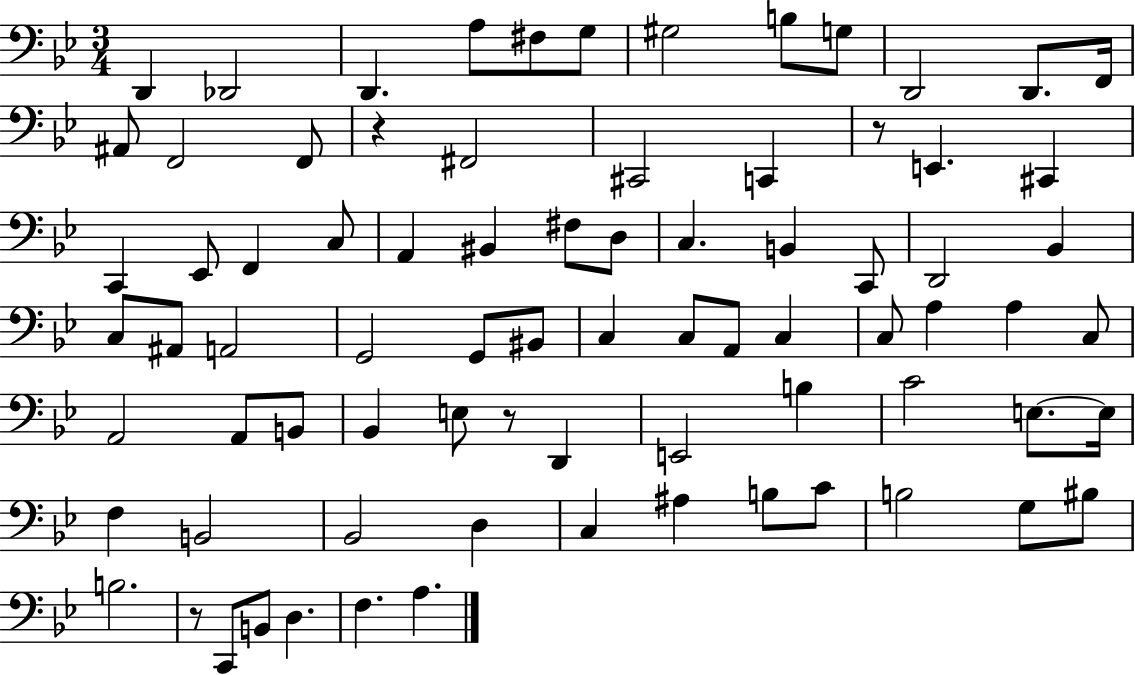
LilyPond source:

{
  \clef bass
  \numericTimeSignature
  \time 3/4
  \key bes \major
  d,4 des,2 | d,4. a8 fis8 g8 | gis2 b8 g8 | d,2 d,8. f,16 | \break ais,8 f,2 f,8 | r4 fis,2 | cis,2 c,4 | r8 e,4. cis,4 | \break c,4 ees,8 f,4 c8 | a,4 bis,4 fis8 d8 | c4. b,4 c,8 | d,2 bes,4 | \break c8 ais,8 a,2 | g,2 g,8 bis,8 | c4 c8 a,8 c4 | c8 a4 a4 c8 | \break a,2 a,8 b,8 | bes,4 e8 r8 d,4 | e,2 b4 | c'2 e8.~ e16 | \break f4 b,2 | bes,2 d4 | c4 ais4 b8 c'8 | b2 g8 bis8 | \break b2. | r8 c,8 b,8 d4. | f4. a4. | \bar "|."
}